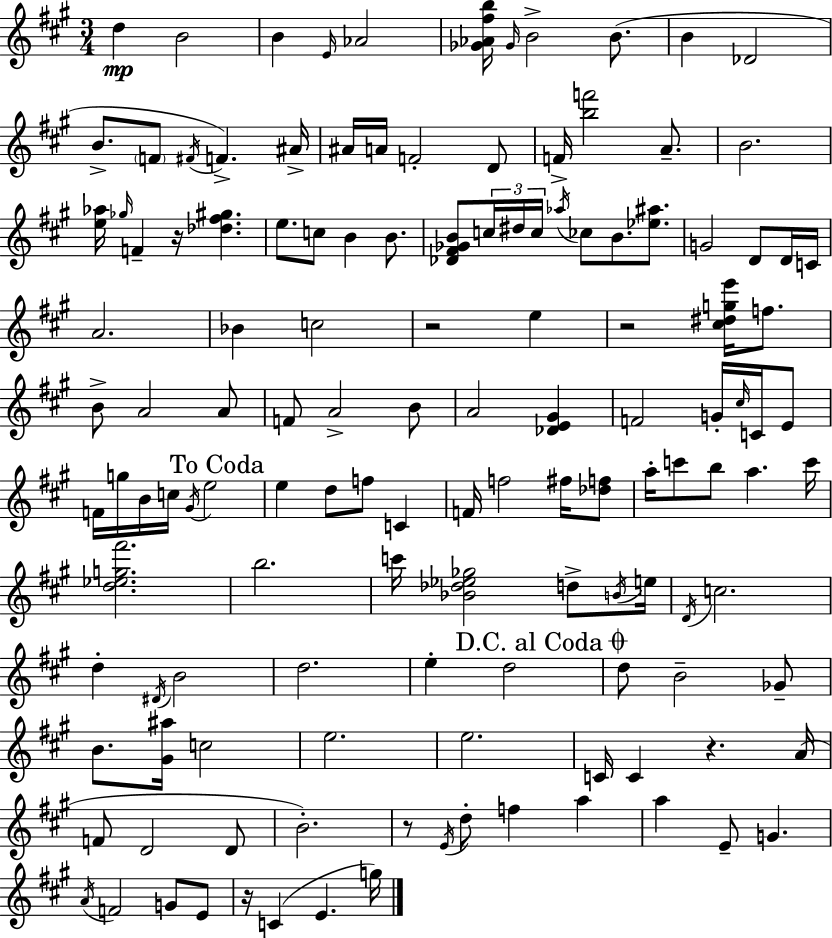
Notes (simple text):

D5/q B4/h B4/q {E4/s} Ab4/h [Gb4,Ab4,F#5,B5]/s {Gb4/s} B4/h B4/e. B4/q Db4/h B4/e. F4/e {F#4/s} F4/q. A#4/s A#4/s A4/s F4/h D4/e F4/s [B5,F6]/h A4/e. B4/h. [E5,Ab5]/s {Gb5/s} F4/q R/s [Db5,F#5,G#5]/q. E5/e. C5/e B4/q B4/e. [Db4,F#4,Gb4,B4]/e 3(C5/s D#5/s C5/s) {Ab5/s} Cb5/e B4/e. [Eb5,A#5]/e. G4/h D4/e D4/s C4/s A4/h. Bb4/q C5/h R/h E5/q R/h [C#5,D#5,G5,E6]/s F5/e. B4/e A4/h A4/e F4/e A4/h B4/e A4/h [Db4,E4,G#4]/q F4/h G4/s {C#5/s} C4/s E4/e F4/s G5/s B4/s C5/s {G#4/s} E5/h E5/q D5/e F5/e C4/q F4/s F5/h F#5/s [Db5,F5]/e A5/s C6/e B5/e A5/q. C6/s [D5,Eb5,G5,F#6]/h. B5/h. C6/s [Bb4,Db5,Eb5,Gb5]/h D5/e {B4/s} E5/s {D4/s} C5/h. D5/q {D#4/s} B4/h D5/h. E5/q D5/h D5/e B4/h Gb4/e B4/e. [G#4,A#5]/s C5/h E5/h. E5/h. C4/s C4/q R/q. A4/s F4/e D4/h D4/e B4/h. R/e {E4/s} D5/e F5/q A5/q A5/q E4/e G4/q. {A4/s} F4/h G4/e E4/e R/s C4/q E4/q. G5/s